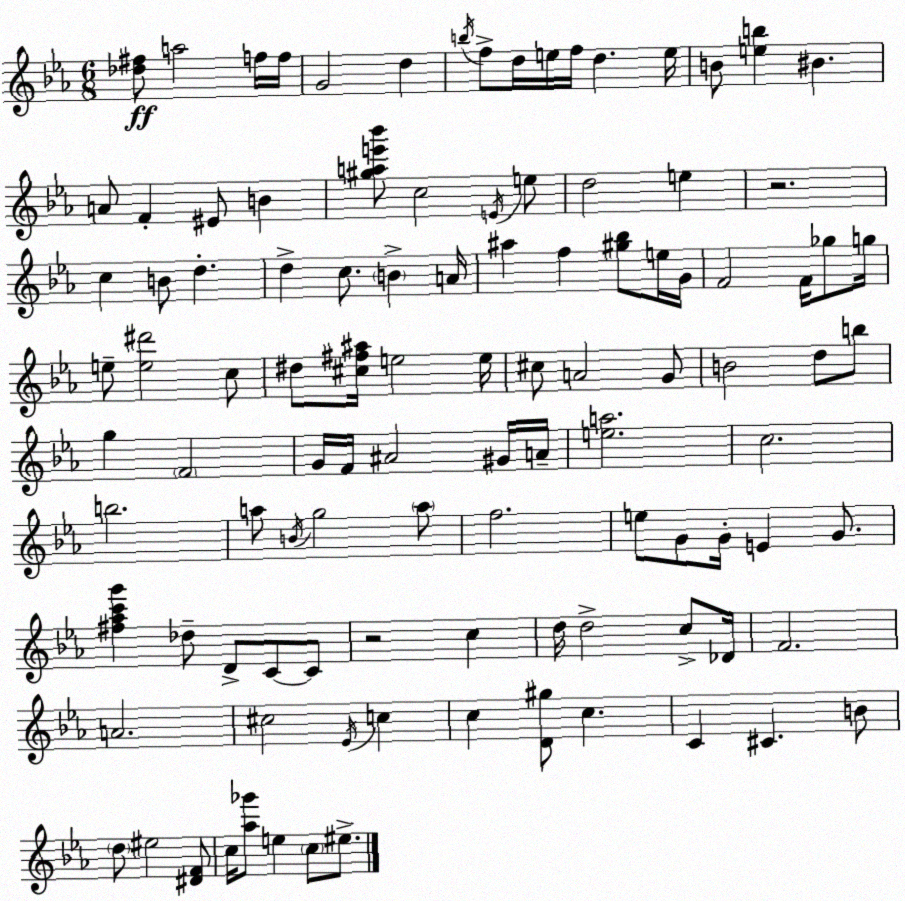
X:1
T:
M:6/8
L:1/8
K:Cm
!ff![_d^f] =a4 =f/2 =f/2 | G4 d2 | {/=b/2} !accent!f d/2 =e/2 f/2 d3 =e/2 | =B [=e=b]2 ^B3 |
=A .F2 ^E =B2 | [^g=a=e'b'] c4 {/=E/2} =e | d4 =e2 | z6 |
c2 =B .d3 | !accent!d2 c3/2 !accent!=B2 =A/2 | ^a2 f2 [^gb] =e/2 =G/2 | F4 F/2 _g =g/2 |
!tenuto!=e [=e^d']4 c | ^d [^c^f^a]/2 =e4 =e/2 | ^c =A4 G | =B4 d =b |
g2 F4 | G/2 F/2 ^A4 ^G/2 !tenuto!=A/2 | [=e=a]6 | c6 |
=b6 | =a {/=B/2} g4 =a | f6 | =e G .G/2 =E2 G3/2 |
[^fac'g']2 !tenuto!_d !accent!=D C- C | z4 c2 | d/2 !accent!d4 !accent!c _D/2 | F6 |
=A6 | ^c4 {/E/2} =c2 | c2 [D^g] c3 | C2 ^C3 =B |
d ^e4 [^DF] | c/2 [a_g'] =e2 c !accent!^e3/2 |]